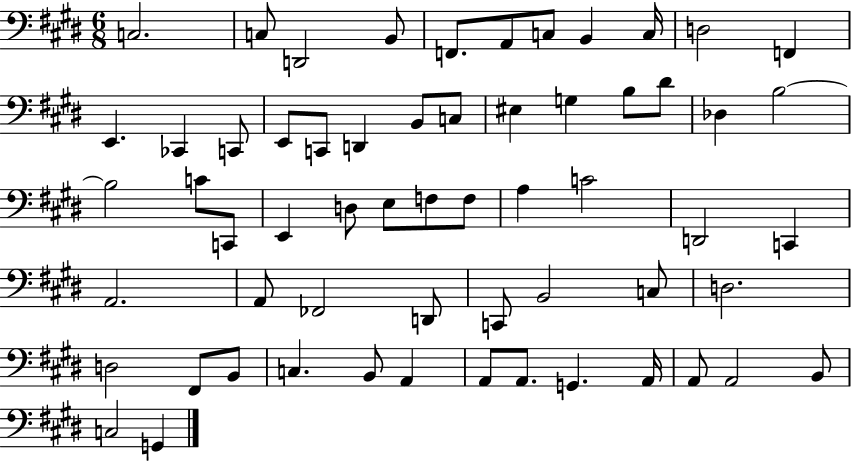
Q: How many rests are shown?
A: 0